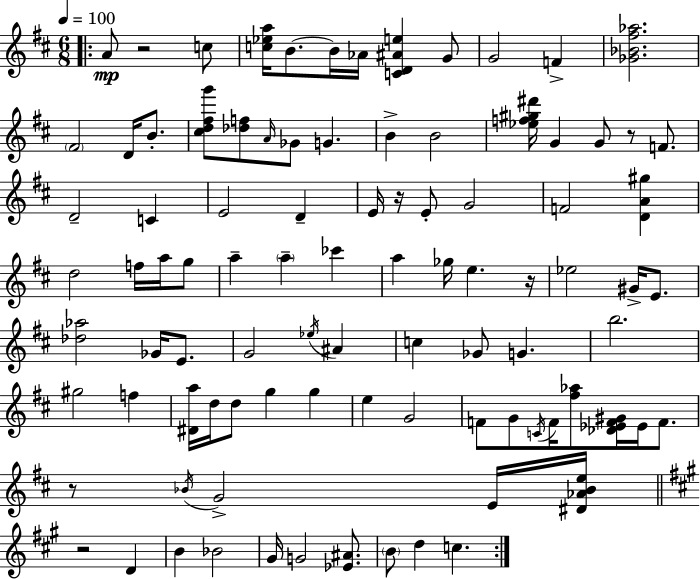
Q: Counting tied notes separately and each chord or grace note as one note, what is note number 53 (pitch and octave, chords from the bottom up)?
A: A#4